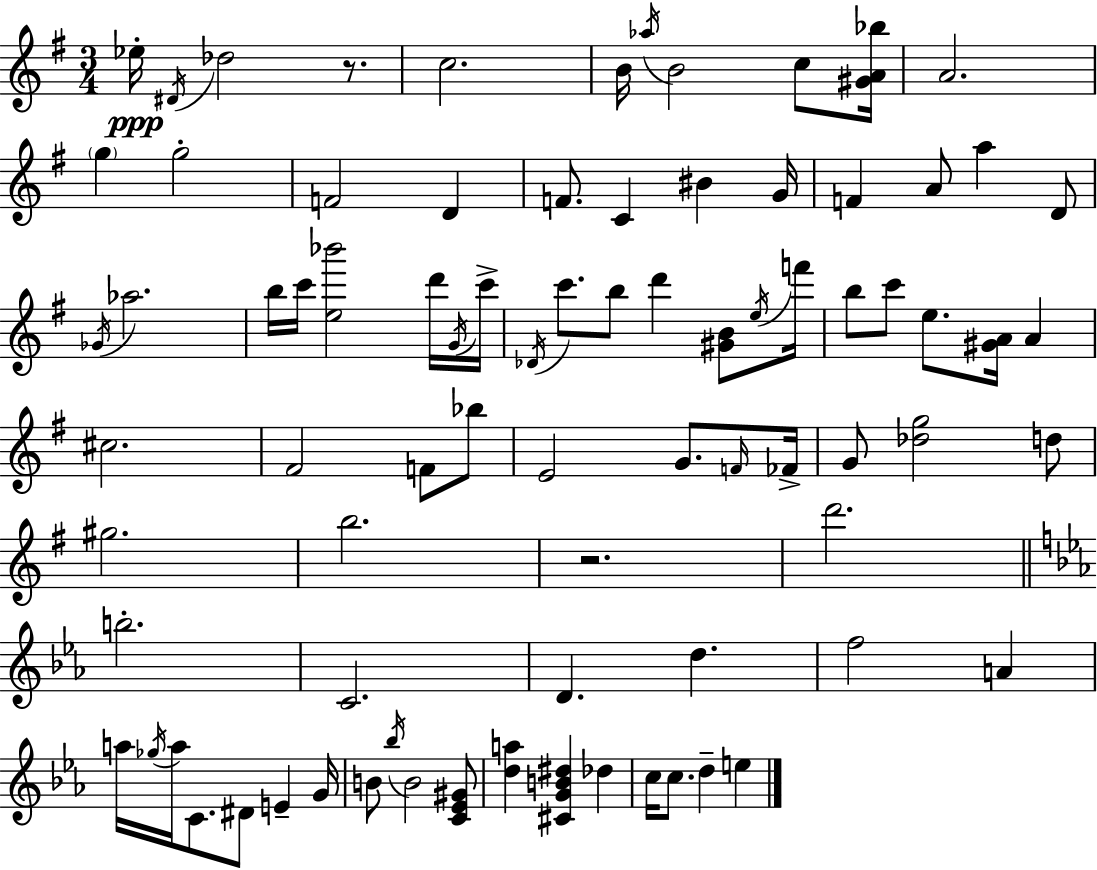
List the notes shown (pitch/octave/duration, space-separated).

Eb5/s {D#4/s} Db5/h R/e. C5/h. B4/s {Ab5/s} B4/h C5/e [G#4,A4,Bb5]/s A4/h. G5/q G5/h F4/h D4/q F4/e. C4/q B#4/q G4/s F4/q A4/e A5/q D4/e {Gb4/s} Ab5/h. B5/s C6/s [E5,Bb6]/h D6/s {G4/s} C6/s {Db4/s} C6/e. B5/e D6/q [G#4,B4]/e {E5/s} F6/s B5/e C6/e E5/e. [G#4,A4]/s A4/q C#5/h. F#4/h F4/e Bb5/e E4/h G4/e. {F4/s} Fb4/s G4/e [Db5,G5]/h D5/e G#5/h. B5/h. R/h. D6/h. B5/h. C4/h. D4/q. D5/q. F5/h A4/q A5/s {Gb5/s} A5/s C4/e. D#4/e E4/q G4/s B4/e {Bb5/s} B4/h [C4,Eb4,G#4]/e [D5,A5]/q [C#4,G4,B4,D#5]/q Db5/q C5/s C5/e. D5/q E5/q